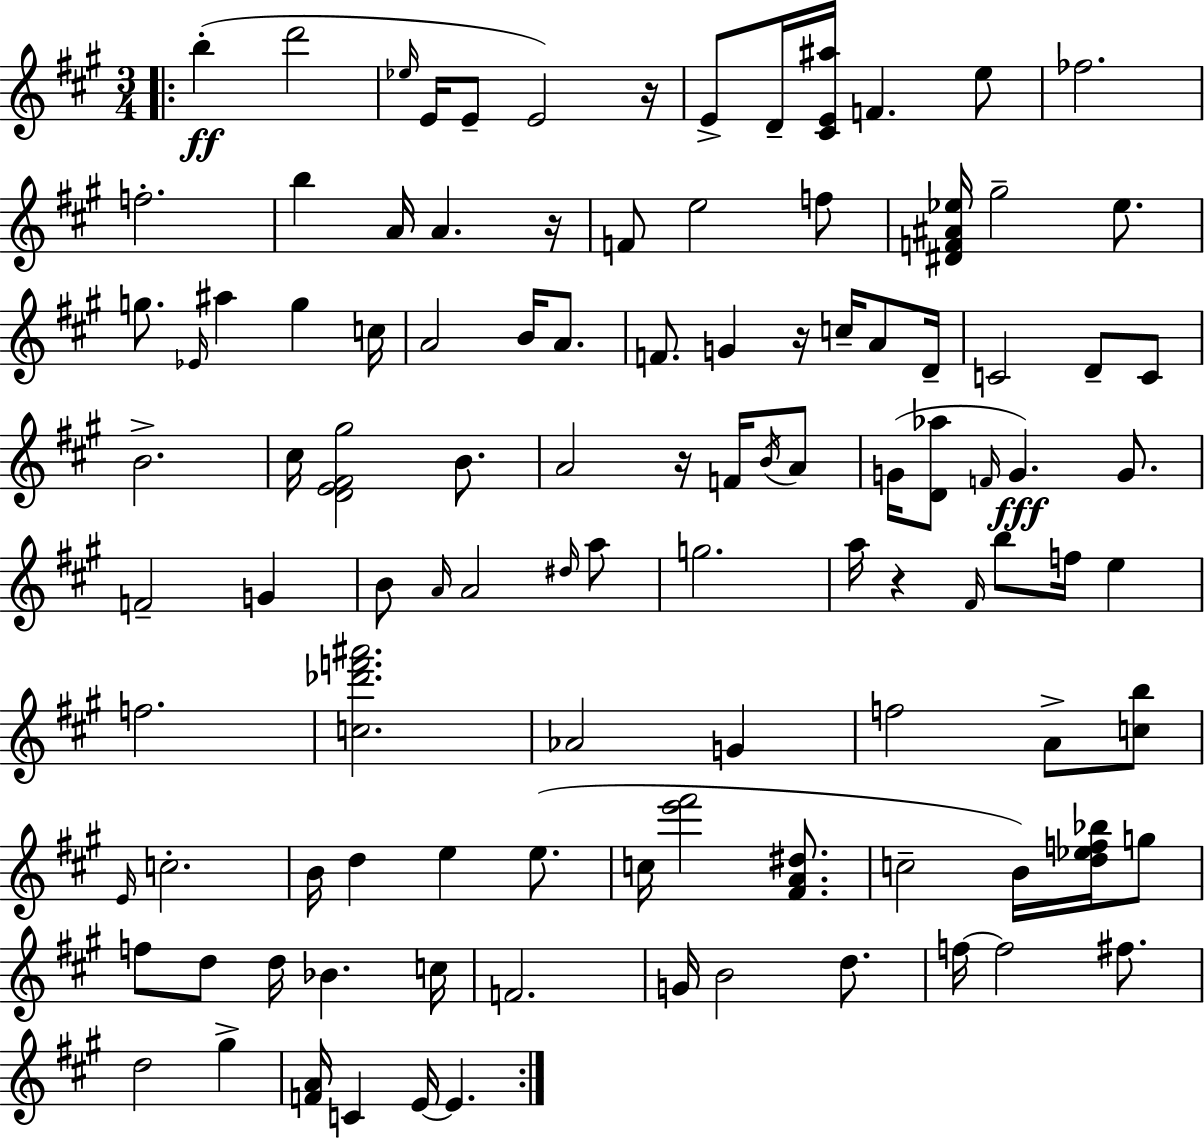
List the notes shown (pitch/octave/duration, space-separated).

B5/q D6/h {Eb5/s} E4/s E4/e E4/h R/s E4/e D4/s [C#4,E4,A#5]/s F4/q. E5/e Fb5/h. F5/h. B5/q A4/s A4/q. R/s F4/e E5/h F5/e [D#4,F4,A#4,Eb5]/s G#5/h Eb5/e. G5/e. {Eb4/s} A#5/q G5/q C5/s A4/h B4/s A4/e. F4/e. G4/q R/s C5/s A4/e D4/s C4/h D4/e C4/e B4/h. C#5/s [D4,E4,F#4,G#5]/h B4/e. A4/h R/s F4/s {B4/s} A4/e G4/s [D4,Ab5]/e {F4/s} G4/q. G4/e. F4/h G4/q B4/e {A4/s} A4/h {D#5/s} A5/e G5/h. A5/s R/q {F#4/s} B5/e F5/s E5/q F5/h. [C5,Db6,F6,A#6]/h. Ab4/h G4/q F5/h A4/e [C5,B5]/e {E4/s} C5/h. B4/s D5/q E5/q E5/e. C5/s [E6,F#6]/h [F#4,A4,D#5]/e. C5/h B4/s [D5,Eb5,F5,Bb5]/s G5/e F5/e D5/e D5/s Bb4/q. C5/s F4/h. G4/s B4/h D5/e. F5/s F5/h F#5/e. D5/h G#5/q [F4,A4]/s C4/q E4/s E4/q.